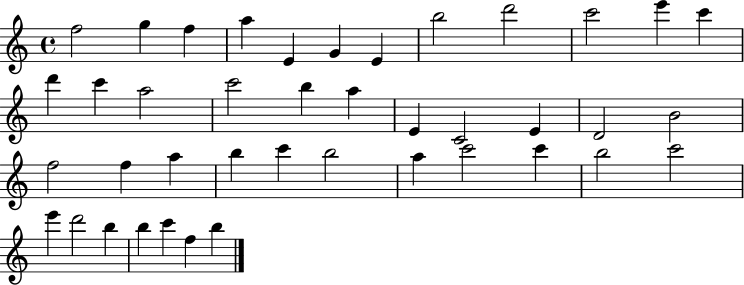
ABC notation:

X:1
T:
M:C
L:1/8
K:C
f4 g2 f2 | a2 E2 G2 E2 | b4 d'4 | c'4 e'2 c'2 |
d'2 c'2 a4 | c'4 b2 a2 | E2 C4 E2 | D4 B4 |
f4 f2 a2 | b2 c'2 b4 | a2 c'4 c'2 | b4 c'4 |
e'2 d'4 b2 | b2 c'2 f2 b2 |]